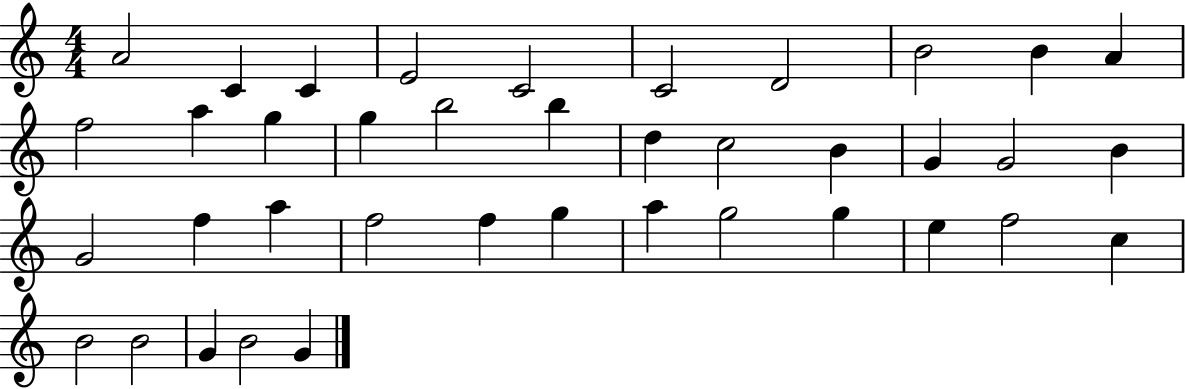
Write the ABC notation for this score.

X:1
T:
M:4/4
L:1/8
K:C
A4 C2 C2 | E4 C4 | C4 D4 | B4 B2 A2 |
f4 a2 g2 | g2 b4 b2 | d2 c4 B2 | G2 G4 B2 |
G4 f2 a2 | f4 f2 g2 | a2 g4 g2 | e2 f4 c2 |
B4 B4 | G2 B4 G2 |]